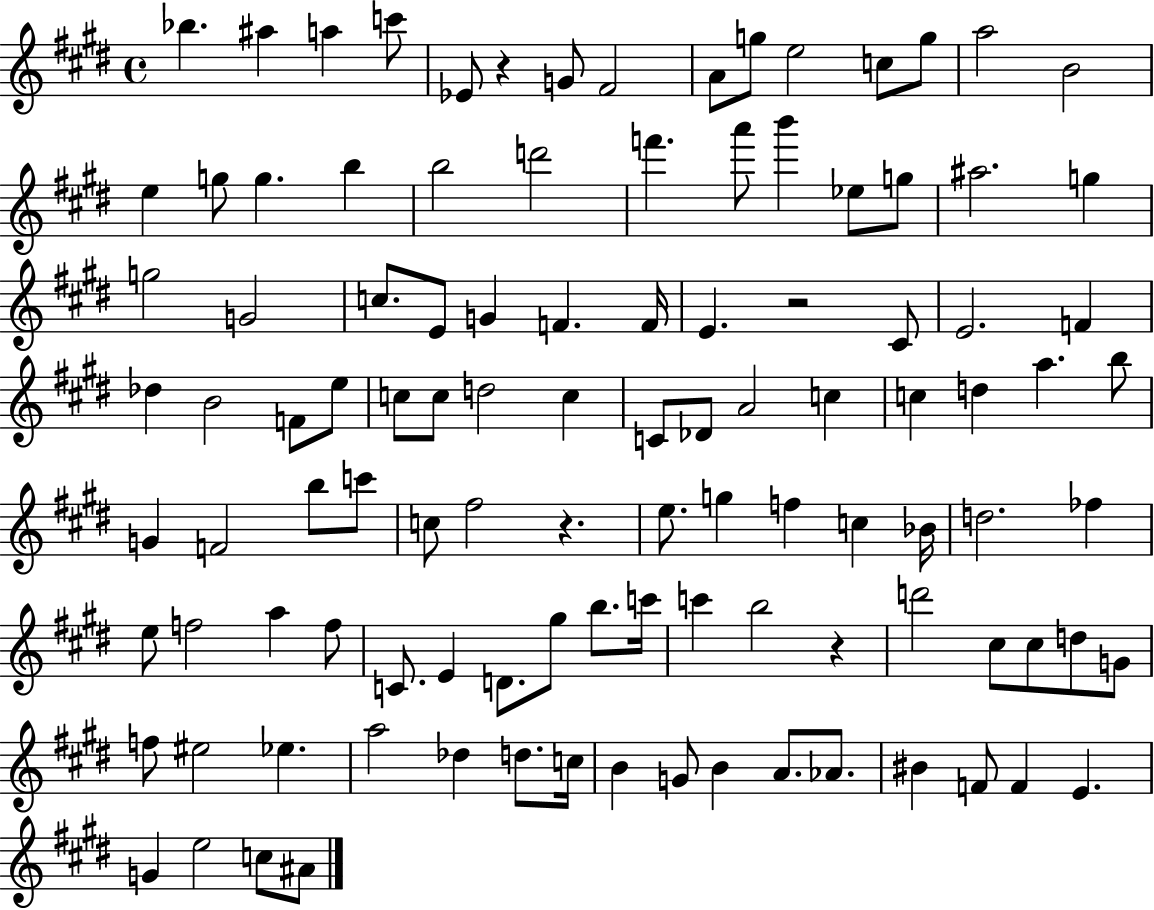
{
  \clef treble
  \time 4/4
  \defaultTimeSignature
  \key e \major
  bes''4. ais''4 a''4 c'''8 | ees'8 r4 g'8 fis'2 | a'8 g''8 e''2 c''8 g''8 | a''2 b'2 | \break e''4 g''8 g''4. b''4 | b''2 d'''2 | f'''4. a'''8 b'''4 ees''8 g''8 | ais''2. g''4 | \break g''2 g'2 | c''8. e'8 g'4 f'4. f'16 | e'4. r2 cis'8 | e'2. f'4 | \break des''4 b'2 f'8 e''8 | c''8 c''8 d''2 c''4 | c'8 des'8 a'2 c''4 | c''4 d''4 a''4. b''8 | \break g'4 f'2 b''8 c'''8 | c''8 fis''2 r4. | e''8. g''4 f''4 c''4 bes'16 | d''2. fes''4 | \break e''8 f''2 a''4 f''8 | c'8. e'4 d'8. gis''8 b''8. c'''16 | c'''4 b''2 r4 | d'''2 cis''8 cis''8 d''8 g'8 | \break f''8 eis''2 ees''4. | a''2 des''4 d''8. c''16 | b'4 g'8 b'4 a'8. aes'8. | bis'4 f'8 f'4 e'4. | \break g'4 e''2 c''8 ais'8 | \bar "|."
}